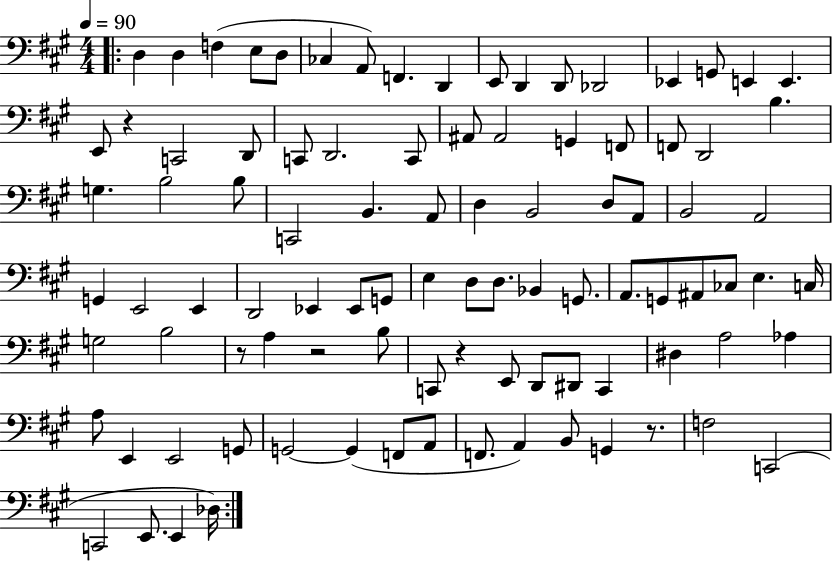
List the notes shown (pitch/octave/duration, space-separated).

D3/q D3/q F3/q E3/e D3/e Cb3/q A2/e F2/q. D2/q E2/e D2/q D2/e Db2/h Eb2/q G2/e E2/q E2/q. E2/e R/q C2/h D2/e C2/e D2/h. C2/e A#2/e A#2/h G2/q F2/e F2/e D2/h B3/q. G3/q. B3/h B3/e C2/h B2/q. A2/e D3/q B2/h D3/e A2/e B2/h A2/h G2/q E2/h E2/q D2/h Eb2/q Eb2/e G2/e E3/q D3/e D3/e. Bb2/q G2/e. A2/e. G2/e A#2/e Cb3/e E3/q. C3/s G3/h B3/h R/e A3/q R/h B3/e C2/e R/q E2/e D2/e D#2/e C2/q D#3/q A3/h Ab3/q A3/e E2/q E2/h G2/e G2/h G2/q F2/e A2/e F2/e. A2/q B2/e G2/q R/e. F3/h C2/h C2/h E2/e. E2/q Db3/s